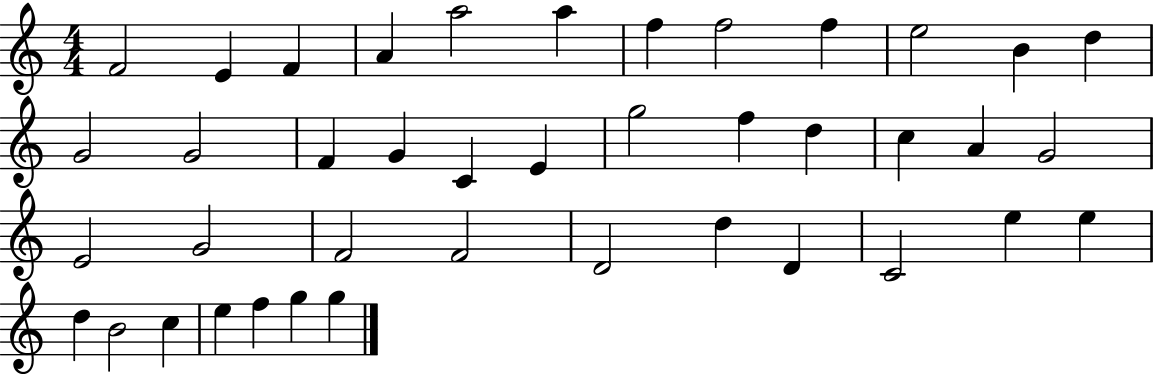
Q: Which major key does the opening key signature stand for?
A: C major